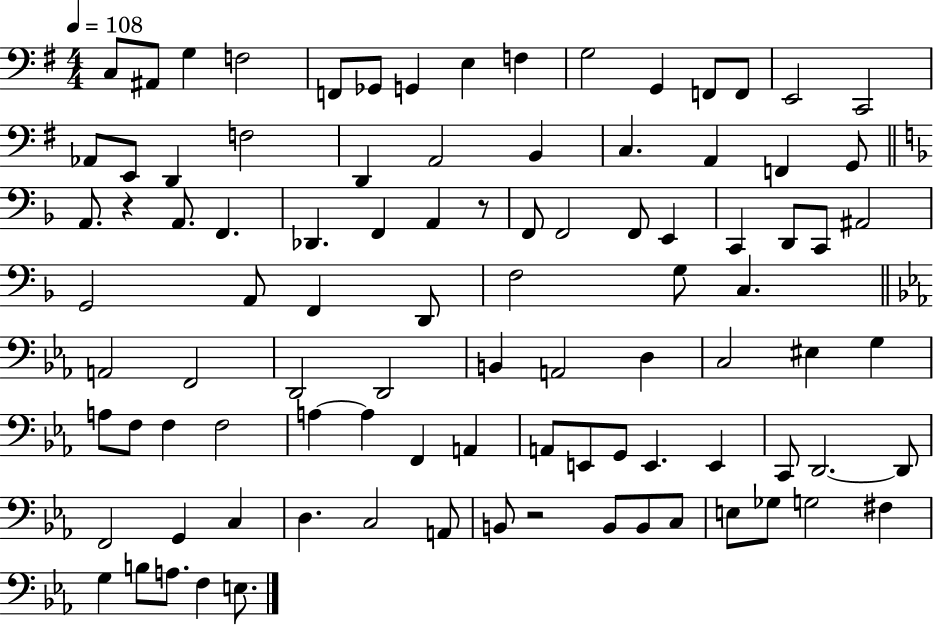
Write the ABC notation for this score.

X:1
T:
M:4/4
L:1/8
Q:1/4=108
K:G clef=bass
C, ^A,, G,2 =F,4 | =F,, _G,, =G,,2 E,2 =F,2 | G,4 G,,2 =F,, =F,, | E,,4 C,,4 |
_A,, E,, D,,2 =F,4 | D,,2 A,,4 B,,2 | C,3 A,,2 =F,,2 G,, ||
K:F clef=bass
A,,3/2 z2 A,,3/2 F,,3 | _D,,3 F,,2 A,,2 z | F,, F,,4 F,, E,,2 | C,,2 D,, C,, ^A,,4 |
G,,4 A,, F,,2 D,, | F,4 G, C,3 ||
K:Eb clef=bass
=A,,4 F,,4 | D,,4 D,,4 | =B,,2 =A,,4 D,2 | C,4 ^E,2 G,2 |
=A, F, F,2 F,4 | =A,2- =A,2 F,,2 =A,,2 | =A,, =E,, G,, =E,,3 =E,,2 | C,, D,,6- D,, |
F,,4 G,,2 C,2 | D,3 C,4 =A,, | =B,, z4 =B,, =B,, C, | =E, _G, =G,4 ^F,2 |
G,2 =B, =A,3/2 F,2 =E,3/2 |]